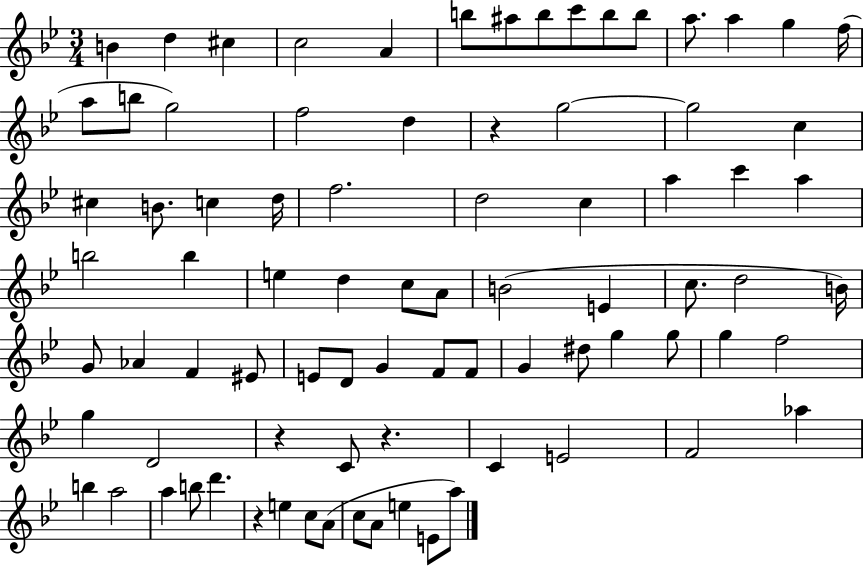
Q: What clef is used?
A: treble